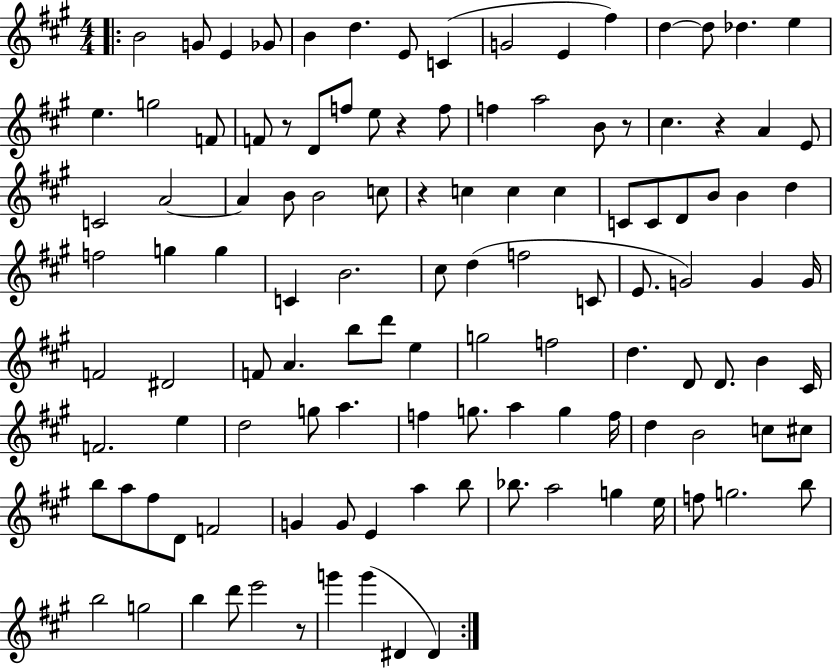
B4/h G4/e E4/q Gb4/e B4/q D5/q. E4/e C4/q G4/h E4/q F#5/q D5/q D5/e Db5/q. E5/q E5/q. G5/h F4/e F4/e R/e D4/e F5/e E5/e R/q F5/e F5/q A5/h B4/e R/e C#5/q. R/q A4/q E4/e C4/h A4/h A4/q B4/e B4/h C5/e R/q C5/q C5/q C5/q C4/e C4/e D4/e B4/e B4/q D5/q F5/h G5/q G5/q C4/q B4/h. C#5/e D5/q F5/h C4/e E4/e. G4/h G4/q G4/s F4/h D#4/h F4/e A4/q. B5/e D6/e E5/q G5/h F5/h D5/q. D4/e D4/e. B4/q C#4/s F4/h. E5/q D5/h G5/e A5/q. F5/q G5/e. A5/q G5/q F5/s D5/q B4/h C5/e C#5/e B5/e A5/e F#5/e D4/e F4/h G4/q G4/e E4/q A5/q B5/e Bb5/e. A5/h G5/q E5/s F5/e G5/h. B5/e B5/h G5/h B5/q D6/e E6/h R/e G6/q G6/q D#4/q D#4/q